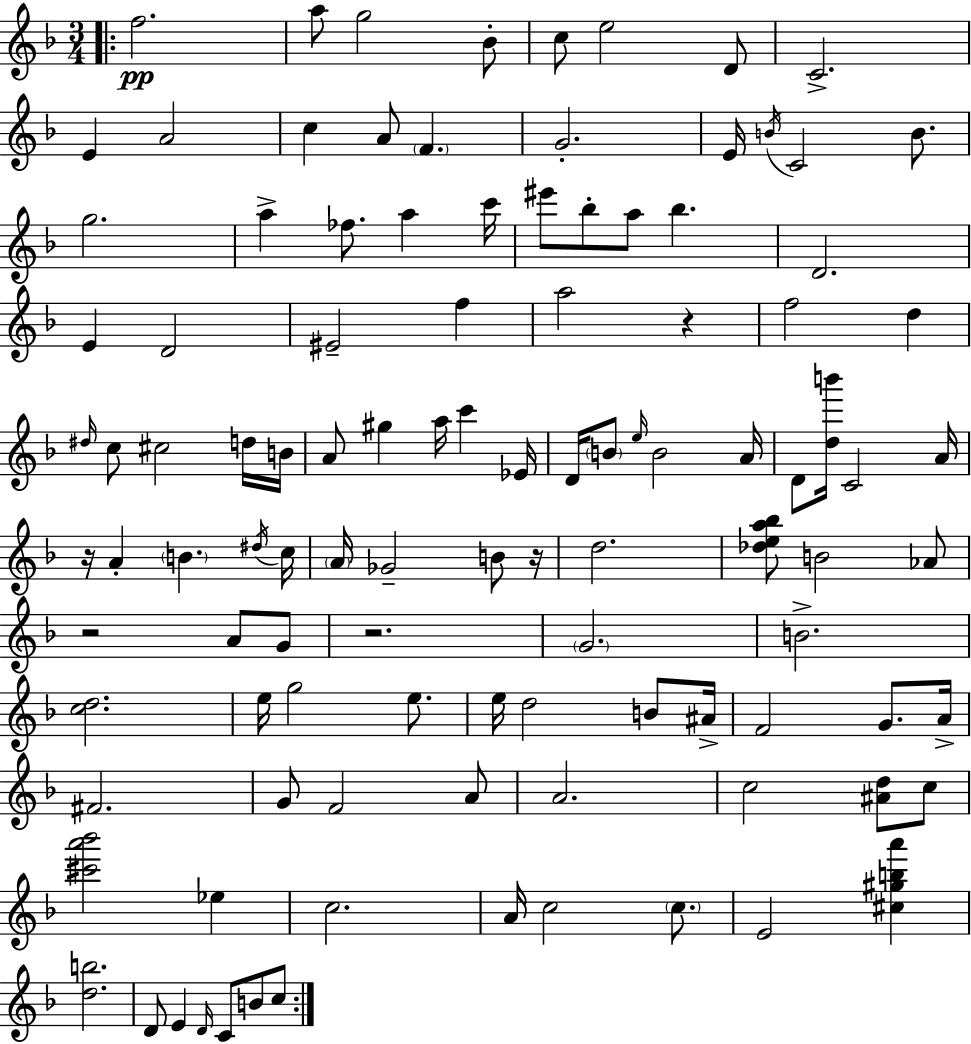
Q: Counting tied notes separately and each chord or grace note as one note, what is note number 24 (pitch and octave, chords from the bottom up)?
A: E#6